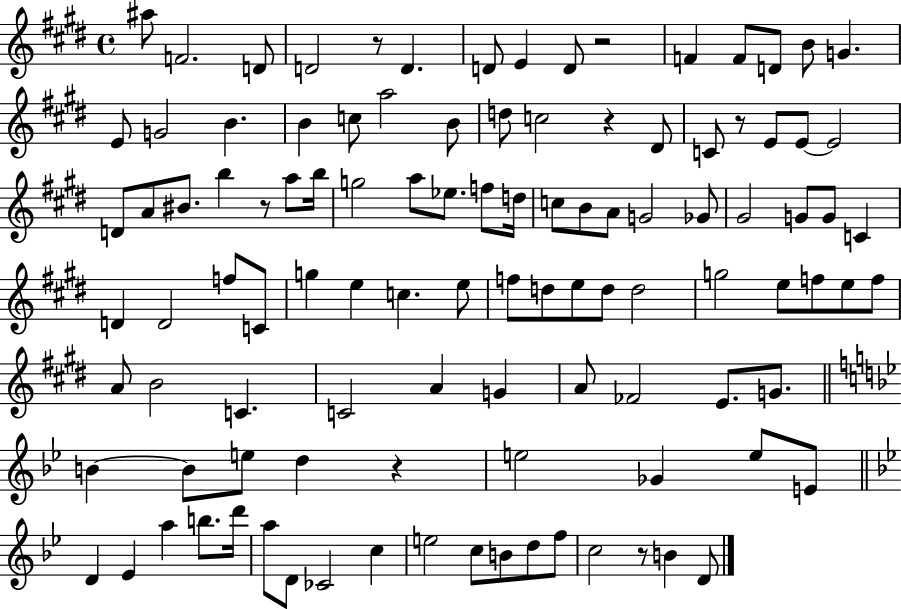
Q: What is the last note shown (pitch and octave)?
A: D4